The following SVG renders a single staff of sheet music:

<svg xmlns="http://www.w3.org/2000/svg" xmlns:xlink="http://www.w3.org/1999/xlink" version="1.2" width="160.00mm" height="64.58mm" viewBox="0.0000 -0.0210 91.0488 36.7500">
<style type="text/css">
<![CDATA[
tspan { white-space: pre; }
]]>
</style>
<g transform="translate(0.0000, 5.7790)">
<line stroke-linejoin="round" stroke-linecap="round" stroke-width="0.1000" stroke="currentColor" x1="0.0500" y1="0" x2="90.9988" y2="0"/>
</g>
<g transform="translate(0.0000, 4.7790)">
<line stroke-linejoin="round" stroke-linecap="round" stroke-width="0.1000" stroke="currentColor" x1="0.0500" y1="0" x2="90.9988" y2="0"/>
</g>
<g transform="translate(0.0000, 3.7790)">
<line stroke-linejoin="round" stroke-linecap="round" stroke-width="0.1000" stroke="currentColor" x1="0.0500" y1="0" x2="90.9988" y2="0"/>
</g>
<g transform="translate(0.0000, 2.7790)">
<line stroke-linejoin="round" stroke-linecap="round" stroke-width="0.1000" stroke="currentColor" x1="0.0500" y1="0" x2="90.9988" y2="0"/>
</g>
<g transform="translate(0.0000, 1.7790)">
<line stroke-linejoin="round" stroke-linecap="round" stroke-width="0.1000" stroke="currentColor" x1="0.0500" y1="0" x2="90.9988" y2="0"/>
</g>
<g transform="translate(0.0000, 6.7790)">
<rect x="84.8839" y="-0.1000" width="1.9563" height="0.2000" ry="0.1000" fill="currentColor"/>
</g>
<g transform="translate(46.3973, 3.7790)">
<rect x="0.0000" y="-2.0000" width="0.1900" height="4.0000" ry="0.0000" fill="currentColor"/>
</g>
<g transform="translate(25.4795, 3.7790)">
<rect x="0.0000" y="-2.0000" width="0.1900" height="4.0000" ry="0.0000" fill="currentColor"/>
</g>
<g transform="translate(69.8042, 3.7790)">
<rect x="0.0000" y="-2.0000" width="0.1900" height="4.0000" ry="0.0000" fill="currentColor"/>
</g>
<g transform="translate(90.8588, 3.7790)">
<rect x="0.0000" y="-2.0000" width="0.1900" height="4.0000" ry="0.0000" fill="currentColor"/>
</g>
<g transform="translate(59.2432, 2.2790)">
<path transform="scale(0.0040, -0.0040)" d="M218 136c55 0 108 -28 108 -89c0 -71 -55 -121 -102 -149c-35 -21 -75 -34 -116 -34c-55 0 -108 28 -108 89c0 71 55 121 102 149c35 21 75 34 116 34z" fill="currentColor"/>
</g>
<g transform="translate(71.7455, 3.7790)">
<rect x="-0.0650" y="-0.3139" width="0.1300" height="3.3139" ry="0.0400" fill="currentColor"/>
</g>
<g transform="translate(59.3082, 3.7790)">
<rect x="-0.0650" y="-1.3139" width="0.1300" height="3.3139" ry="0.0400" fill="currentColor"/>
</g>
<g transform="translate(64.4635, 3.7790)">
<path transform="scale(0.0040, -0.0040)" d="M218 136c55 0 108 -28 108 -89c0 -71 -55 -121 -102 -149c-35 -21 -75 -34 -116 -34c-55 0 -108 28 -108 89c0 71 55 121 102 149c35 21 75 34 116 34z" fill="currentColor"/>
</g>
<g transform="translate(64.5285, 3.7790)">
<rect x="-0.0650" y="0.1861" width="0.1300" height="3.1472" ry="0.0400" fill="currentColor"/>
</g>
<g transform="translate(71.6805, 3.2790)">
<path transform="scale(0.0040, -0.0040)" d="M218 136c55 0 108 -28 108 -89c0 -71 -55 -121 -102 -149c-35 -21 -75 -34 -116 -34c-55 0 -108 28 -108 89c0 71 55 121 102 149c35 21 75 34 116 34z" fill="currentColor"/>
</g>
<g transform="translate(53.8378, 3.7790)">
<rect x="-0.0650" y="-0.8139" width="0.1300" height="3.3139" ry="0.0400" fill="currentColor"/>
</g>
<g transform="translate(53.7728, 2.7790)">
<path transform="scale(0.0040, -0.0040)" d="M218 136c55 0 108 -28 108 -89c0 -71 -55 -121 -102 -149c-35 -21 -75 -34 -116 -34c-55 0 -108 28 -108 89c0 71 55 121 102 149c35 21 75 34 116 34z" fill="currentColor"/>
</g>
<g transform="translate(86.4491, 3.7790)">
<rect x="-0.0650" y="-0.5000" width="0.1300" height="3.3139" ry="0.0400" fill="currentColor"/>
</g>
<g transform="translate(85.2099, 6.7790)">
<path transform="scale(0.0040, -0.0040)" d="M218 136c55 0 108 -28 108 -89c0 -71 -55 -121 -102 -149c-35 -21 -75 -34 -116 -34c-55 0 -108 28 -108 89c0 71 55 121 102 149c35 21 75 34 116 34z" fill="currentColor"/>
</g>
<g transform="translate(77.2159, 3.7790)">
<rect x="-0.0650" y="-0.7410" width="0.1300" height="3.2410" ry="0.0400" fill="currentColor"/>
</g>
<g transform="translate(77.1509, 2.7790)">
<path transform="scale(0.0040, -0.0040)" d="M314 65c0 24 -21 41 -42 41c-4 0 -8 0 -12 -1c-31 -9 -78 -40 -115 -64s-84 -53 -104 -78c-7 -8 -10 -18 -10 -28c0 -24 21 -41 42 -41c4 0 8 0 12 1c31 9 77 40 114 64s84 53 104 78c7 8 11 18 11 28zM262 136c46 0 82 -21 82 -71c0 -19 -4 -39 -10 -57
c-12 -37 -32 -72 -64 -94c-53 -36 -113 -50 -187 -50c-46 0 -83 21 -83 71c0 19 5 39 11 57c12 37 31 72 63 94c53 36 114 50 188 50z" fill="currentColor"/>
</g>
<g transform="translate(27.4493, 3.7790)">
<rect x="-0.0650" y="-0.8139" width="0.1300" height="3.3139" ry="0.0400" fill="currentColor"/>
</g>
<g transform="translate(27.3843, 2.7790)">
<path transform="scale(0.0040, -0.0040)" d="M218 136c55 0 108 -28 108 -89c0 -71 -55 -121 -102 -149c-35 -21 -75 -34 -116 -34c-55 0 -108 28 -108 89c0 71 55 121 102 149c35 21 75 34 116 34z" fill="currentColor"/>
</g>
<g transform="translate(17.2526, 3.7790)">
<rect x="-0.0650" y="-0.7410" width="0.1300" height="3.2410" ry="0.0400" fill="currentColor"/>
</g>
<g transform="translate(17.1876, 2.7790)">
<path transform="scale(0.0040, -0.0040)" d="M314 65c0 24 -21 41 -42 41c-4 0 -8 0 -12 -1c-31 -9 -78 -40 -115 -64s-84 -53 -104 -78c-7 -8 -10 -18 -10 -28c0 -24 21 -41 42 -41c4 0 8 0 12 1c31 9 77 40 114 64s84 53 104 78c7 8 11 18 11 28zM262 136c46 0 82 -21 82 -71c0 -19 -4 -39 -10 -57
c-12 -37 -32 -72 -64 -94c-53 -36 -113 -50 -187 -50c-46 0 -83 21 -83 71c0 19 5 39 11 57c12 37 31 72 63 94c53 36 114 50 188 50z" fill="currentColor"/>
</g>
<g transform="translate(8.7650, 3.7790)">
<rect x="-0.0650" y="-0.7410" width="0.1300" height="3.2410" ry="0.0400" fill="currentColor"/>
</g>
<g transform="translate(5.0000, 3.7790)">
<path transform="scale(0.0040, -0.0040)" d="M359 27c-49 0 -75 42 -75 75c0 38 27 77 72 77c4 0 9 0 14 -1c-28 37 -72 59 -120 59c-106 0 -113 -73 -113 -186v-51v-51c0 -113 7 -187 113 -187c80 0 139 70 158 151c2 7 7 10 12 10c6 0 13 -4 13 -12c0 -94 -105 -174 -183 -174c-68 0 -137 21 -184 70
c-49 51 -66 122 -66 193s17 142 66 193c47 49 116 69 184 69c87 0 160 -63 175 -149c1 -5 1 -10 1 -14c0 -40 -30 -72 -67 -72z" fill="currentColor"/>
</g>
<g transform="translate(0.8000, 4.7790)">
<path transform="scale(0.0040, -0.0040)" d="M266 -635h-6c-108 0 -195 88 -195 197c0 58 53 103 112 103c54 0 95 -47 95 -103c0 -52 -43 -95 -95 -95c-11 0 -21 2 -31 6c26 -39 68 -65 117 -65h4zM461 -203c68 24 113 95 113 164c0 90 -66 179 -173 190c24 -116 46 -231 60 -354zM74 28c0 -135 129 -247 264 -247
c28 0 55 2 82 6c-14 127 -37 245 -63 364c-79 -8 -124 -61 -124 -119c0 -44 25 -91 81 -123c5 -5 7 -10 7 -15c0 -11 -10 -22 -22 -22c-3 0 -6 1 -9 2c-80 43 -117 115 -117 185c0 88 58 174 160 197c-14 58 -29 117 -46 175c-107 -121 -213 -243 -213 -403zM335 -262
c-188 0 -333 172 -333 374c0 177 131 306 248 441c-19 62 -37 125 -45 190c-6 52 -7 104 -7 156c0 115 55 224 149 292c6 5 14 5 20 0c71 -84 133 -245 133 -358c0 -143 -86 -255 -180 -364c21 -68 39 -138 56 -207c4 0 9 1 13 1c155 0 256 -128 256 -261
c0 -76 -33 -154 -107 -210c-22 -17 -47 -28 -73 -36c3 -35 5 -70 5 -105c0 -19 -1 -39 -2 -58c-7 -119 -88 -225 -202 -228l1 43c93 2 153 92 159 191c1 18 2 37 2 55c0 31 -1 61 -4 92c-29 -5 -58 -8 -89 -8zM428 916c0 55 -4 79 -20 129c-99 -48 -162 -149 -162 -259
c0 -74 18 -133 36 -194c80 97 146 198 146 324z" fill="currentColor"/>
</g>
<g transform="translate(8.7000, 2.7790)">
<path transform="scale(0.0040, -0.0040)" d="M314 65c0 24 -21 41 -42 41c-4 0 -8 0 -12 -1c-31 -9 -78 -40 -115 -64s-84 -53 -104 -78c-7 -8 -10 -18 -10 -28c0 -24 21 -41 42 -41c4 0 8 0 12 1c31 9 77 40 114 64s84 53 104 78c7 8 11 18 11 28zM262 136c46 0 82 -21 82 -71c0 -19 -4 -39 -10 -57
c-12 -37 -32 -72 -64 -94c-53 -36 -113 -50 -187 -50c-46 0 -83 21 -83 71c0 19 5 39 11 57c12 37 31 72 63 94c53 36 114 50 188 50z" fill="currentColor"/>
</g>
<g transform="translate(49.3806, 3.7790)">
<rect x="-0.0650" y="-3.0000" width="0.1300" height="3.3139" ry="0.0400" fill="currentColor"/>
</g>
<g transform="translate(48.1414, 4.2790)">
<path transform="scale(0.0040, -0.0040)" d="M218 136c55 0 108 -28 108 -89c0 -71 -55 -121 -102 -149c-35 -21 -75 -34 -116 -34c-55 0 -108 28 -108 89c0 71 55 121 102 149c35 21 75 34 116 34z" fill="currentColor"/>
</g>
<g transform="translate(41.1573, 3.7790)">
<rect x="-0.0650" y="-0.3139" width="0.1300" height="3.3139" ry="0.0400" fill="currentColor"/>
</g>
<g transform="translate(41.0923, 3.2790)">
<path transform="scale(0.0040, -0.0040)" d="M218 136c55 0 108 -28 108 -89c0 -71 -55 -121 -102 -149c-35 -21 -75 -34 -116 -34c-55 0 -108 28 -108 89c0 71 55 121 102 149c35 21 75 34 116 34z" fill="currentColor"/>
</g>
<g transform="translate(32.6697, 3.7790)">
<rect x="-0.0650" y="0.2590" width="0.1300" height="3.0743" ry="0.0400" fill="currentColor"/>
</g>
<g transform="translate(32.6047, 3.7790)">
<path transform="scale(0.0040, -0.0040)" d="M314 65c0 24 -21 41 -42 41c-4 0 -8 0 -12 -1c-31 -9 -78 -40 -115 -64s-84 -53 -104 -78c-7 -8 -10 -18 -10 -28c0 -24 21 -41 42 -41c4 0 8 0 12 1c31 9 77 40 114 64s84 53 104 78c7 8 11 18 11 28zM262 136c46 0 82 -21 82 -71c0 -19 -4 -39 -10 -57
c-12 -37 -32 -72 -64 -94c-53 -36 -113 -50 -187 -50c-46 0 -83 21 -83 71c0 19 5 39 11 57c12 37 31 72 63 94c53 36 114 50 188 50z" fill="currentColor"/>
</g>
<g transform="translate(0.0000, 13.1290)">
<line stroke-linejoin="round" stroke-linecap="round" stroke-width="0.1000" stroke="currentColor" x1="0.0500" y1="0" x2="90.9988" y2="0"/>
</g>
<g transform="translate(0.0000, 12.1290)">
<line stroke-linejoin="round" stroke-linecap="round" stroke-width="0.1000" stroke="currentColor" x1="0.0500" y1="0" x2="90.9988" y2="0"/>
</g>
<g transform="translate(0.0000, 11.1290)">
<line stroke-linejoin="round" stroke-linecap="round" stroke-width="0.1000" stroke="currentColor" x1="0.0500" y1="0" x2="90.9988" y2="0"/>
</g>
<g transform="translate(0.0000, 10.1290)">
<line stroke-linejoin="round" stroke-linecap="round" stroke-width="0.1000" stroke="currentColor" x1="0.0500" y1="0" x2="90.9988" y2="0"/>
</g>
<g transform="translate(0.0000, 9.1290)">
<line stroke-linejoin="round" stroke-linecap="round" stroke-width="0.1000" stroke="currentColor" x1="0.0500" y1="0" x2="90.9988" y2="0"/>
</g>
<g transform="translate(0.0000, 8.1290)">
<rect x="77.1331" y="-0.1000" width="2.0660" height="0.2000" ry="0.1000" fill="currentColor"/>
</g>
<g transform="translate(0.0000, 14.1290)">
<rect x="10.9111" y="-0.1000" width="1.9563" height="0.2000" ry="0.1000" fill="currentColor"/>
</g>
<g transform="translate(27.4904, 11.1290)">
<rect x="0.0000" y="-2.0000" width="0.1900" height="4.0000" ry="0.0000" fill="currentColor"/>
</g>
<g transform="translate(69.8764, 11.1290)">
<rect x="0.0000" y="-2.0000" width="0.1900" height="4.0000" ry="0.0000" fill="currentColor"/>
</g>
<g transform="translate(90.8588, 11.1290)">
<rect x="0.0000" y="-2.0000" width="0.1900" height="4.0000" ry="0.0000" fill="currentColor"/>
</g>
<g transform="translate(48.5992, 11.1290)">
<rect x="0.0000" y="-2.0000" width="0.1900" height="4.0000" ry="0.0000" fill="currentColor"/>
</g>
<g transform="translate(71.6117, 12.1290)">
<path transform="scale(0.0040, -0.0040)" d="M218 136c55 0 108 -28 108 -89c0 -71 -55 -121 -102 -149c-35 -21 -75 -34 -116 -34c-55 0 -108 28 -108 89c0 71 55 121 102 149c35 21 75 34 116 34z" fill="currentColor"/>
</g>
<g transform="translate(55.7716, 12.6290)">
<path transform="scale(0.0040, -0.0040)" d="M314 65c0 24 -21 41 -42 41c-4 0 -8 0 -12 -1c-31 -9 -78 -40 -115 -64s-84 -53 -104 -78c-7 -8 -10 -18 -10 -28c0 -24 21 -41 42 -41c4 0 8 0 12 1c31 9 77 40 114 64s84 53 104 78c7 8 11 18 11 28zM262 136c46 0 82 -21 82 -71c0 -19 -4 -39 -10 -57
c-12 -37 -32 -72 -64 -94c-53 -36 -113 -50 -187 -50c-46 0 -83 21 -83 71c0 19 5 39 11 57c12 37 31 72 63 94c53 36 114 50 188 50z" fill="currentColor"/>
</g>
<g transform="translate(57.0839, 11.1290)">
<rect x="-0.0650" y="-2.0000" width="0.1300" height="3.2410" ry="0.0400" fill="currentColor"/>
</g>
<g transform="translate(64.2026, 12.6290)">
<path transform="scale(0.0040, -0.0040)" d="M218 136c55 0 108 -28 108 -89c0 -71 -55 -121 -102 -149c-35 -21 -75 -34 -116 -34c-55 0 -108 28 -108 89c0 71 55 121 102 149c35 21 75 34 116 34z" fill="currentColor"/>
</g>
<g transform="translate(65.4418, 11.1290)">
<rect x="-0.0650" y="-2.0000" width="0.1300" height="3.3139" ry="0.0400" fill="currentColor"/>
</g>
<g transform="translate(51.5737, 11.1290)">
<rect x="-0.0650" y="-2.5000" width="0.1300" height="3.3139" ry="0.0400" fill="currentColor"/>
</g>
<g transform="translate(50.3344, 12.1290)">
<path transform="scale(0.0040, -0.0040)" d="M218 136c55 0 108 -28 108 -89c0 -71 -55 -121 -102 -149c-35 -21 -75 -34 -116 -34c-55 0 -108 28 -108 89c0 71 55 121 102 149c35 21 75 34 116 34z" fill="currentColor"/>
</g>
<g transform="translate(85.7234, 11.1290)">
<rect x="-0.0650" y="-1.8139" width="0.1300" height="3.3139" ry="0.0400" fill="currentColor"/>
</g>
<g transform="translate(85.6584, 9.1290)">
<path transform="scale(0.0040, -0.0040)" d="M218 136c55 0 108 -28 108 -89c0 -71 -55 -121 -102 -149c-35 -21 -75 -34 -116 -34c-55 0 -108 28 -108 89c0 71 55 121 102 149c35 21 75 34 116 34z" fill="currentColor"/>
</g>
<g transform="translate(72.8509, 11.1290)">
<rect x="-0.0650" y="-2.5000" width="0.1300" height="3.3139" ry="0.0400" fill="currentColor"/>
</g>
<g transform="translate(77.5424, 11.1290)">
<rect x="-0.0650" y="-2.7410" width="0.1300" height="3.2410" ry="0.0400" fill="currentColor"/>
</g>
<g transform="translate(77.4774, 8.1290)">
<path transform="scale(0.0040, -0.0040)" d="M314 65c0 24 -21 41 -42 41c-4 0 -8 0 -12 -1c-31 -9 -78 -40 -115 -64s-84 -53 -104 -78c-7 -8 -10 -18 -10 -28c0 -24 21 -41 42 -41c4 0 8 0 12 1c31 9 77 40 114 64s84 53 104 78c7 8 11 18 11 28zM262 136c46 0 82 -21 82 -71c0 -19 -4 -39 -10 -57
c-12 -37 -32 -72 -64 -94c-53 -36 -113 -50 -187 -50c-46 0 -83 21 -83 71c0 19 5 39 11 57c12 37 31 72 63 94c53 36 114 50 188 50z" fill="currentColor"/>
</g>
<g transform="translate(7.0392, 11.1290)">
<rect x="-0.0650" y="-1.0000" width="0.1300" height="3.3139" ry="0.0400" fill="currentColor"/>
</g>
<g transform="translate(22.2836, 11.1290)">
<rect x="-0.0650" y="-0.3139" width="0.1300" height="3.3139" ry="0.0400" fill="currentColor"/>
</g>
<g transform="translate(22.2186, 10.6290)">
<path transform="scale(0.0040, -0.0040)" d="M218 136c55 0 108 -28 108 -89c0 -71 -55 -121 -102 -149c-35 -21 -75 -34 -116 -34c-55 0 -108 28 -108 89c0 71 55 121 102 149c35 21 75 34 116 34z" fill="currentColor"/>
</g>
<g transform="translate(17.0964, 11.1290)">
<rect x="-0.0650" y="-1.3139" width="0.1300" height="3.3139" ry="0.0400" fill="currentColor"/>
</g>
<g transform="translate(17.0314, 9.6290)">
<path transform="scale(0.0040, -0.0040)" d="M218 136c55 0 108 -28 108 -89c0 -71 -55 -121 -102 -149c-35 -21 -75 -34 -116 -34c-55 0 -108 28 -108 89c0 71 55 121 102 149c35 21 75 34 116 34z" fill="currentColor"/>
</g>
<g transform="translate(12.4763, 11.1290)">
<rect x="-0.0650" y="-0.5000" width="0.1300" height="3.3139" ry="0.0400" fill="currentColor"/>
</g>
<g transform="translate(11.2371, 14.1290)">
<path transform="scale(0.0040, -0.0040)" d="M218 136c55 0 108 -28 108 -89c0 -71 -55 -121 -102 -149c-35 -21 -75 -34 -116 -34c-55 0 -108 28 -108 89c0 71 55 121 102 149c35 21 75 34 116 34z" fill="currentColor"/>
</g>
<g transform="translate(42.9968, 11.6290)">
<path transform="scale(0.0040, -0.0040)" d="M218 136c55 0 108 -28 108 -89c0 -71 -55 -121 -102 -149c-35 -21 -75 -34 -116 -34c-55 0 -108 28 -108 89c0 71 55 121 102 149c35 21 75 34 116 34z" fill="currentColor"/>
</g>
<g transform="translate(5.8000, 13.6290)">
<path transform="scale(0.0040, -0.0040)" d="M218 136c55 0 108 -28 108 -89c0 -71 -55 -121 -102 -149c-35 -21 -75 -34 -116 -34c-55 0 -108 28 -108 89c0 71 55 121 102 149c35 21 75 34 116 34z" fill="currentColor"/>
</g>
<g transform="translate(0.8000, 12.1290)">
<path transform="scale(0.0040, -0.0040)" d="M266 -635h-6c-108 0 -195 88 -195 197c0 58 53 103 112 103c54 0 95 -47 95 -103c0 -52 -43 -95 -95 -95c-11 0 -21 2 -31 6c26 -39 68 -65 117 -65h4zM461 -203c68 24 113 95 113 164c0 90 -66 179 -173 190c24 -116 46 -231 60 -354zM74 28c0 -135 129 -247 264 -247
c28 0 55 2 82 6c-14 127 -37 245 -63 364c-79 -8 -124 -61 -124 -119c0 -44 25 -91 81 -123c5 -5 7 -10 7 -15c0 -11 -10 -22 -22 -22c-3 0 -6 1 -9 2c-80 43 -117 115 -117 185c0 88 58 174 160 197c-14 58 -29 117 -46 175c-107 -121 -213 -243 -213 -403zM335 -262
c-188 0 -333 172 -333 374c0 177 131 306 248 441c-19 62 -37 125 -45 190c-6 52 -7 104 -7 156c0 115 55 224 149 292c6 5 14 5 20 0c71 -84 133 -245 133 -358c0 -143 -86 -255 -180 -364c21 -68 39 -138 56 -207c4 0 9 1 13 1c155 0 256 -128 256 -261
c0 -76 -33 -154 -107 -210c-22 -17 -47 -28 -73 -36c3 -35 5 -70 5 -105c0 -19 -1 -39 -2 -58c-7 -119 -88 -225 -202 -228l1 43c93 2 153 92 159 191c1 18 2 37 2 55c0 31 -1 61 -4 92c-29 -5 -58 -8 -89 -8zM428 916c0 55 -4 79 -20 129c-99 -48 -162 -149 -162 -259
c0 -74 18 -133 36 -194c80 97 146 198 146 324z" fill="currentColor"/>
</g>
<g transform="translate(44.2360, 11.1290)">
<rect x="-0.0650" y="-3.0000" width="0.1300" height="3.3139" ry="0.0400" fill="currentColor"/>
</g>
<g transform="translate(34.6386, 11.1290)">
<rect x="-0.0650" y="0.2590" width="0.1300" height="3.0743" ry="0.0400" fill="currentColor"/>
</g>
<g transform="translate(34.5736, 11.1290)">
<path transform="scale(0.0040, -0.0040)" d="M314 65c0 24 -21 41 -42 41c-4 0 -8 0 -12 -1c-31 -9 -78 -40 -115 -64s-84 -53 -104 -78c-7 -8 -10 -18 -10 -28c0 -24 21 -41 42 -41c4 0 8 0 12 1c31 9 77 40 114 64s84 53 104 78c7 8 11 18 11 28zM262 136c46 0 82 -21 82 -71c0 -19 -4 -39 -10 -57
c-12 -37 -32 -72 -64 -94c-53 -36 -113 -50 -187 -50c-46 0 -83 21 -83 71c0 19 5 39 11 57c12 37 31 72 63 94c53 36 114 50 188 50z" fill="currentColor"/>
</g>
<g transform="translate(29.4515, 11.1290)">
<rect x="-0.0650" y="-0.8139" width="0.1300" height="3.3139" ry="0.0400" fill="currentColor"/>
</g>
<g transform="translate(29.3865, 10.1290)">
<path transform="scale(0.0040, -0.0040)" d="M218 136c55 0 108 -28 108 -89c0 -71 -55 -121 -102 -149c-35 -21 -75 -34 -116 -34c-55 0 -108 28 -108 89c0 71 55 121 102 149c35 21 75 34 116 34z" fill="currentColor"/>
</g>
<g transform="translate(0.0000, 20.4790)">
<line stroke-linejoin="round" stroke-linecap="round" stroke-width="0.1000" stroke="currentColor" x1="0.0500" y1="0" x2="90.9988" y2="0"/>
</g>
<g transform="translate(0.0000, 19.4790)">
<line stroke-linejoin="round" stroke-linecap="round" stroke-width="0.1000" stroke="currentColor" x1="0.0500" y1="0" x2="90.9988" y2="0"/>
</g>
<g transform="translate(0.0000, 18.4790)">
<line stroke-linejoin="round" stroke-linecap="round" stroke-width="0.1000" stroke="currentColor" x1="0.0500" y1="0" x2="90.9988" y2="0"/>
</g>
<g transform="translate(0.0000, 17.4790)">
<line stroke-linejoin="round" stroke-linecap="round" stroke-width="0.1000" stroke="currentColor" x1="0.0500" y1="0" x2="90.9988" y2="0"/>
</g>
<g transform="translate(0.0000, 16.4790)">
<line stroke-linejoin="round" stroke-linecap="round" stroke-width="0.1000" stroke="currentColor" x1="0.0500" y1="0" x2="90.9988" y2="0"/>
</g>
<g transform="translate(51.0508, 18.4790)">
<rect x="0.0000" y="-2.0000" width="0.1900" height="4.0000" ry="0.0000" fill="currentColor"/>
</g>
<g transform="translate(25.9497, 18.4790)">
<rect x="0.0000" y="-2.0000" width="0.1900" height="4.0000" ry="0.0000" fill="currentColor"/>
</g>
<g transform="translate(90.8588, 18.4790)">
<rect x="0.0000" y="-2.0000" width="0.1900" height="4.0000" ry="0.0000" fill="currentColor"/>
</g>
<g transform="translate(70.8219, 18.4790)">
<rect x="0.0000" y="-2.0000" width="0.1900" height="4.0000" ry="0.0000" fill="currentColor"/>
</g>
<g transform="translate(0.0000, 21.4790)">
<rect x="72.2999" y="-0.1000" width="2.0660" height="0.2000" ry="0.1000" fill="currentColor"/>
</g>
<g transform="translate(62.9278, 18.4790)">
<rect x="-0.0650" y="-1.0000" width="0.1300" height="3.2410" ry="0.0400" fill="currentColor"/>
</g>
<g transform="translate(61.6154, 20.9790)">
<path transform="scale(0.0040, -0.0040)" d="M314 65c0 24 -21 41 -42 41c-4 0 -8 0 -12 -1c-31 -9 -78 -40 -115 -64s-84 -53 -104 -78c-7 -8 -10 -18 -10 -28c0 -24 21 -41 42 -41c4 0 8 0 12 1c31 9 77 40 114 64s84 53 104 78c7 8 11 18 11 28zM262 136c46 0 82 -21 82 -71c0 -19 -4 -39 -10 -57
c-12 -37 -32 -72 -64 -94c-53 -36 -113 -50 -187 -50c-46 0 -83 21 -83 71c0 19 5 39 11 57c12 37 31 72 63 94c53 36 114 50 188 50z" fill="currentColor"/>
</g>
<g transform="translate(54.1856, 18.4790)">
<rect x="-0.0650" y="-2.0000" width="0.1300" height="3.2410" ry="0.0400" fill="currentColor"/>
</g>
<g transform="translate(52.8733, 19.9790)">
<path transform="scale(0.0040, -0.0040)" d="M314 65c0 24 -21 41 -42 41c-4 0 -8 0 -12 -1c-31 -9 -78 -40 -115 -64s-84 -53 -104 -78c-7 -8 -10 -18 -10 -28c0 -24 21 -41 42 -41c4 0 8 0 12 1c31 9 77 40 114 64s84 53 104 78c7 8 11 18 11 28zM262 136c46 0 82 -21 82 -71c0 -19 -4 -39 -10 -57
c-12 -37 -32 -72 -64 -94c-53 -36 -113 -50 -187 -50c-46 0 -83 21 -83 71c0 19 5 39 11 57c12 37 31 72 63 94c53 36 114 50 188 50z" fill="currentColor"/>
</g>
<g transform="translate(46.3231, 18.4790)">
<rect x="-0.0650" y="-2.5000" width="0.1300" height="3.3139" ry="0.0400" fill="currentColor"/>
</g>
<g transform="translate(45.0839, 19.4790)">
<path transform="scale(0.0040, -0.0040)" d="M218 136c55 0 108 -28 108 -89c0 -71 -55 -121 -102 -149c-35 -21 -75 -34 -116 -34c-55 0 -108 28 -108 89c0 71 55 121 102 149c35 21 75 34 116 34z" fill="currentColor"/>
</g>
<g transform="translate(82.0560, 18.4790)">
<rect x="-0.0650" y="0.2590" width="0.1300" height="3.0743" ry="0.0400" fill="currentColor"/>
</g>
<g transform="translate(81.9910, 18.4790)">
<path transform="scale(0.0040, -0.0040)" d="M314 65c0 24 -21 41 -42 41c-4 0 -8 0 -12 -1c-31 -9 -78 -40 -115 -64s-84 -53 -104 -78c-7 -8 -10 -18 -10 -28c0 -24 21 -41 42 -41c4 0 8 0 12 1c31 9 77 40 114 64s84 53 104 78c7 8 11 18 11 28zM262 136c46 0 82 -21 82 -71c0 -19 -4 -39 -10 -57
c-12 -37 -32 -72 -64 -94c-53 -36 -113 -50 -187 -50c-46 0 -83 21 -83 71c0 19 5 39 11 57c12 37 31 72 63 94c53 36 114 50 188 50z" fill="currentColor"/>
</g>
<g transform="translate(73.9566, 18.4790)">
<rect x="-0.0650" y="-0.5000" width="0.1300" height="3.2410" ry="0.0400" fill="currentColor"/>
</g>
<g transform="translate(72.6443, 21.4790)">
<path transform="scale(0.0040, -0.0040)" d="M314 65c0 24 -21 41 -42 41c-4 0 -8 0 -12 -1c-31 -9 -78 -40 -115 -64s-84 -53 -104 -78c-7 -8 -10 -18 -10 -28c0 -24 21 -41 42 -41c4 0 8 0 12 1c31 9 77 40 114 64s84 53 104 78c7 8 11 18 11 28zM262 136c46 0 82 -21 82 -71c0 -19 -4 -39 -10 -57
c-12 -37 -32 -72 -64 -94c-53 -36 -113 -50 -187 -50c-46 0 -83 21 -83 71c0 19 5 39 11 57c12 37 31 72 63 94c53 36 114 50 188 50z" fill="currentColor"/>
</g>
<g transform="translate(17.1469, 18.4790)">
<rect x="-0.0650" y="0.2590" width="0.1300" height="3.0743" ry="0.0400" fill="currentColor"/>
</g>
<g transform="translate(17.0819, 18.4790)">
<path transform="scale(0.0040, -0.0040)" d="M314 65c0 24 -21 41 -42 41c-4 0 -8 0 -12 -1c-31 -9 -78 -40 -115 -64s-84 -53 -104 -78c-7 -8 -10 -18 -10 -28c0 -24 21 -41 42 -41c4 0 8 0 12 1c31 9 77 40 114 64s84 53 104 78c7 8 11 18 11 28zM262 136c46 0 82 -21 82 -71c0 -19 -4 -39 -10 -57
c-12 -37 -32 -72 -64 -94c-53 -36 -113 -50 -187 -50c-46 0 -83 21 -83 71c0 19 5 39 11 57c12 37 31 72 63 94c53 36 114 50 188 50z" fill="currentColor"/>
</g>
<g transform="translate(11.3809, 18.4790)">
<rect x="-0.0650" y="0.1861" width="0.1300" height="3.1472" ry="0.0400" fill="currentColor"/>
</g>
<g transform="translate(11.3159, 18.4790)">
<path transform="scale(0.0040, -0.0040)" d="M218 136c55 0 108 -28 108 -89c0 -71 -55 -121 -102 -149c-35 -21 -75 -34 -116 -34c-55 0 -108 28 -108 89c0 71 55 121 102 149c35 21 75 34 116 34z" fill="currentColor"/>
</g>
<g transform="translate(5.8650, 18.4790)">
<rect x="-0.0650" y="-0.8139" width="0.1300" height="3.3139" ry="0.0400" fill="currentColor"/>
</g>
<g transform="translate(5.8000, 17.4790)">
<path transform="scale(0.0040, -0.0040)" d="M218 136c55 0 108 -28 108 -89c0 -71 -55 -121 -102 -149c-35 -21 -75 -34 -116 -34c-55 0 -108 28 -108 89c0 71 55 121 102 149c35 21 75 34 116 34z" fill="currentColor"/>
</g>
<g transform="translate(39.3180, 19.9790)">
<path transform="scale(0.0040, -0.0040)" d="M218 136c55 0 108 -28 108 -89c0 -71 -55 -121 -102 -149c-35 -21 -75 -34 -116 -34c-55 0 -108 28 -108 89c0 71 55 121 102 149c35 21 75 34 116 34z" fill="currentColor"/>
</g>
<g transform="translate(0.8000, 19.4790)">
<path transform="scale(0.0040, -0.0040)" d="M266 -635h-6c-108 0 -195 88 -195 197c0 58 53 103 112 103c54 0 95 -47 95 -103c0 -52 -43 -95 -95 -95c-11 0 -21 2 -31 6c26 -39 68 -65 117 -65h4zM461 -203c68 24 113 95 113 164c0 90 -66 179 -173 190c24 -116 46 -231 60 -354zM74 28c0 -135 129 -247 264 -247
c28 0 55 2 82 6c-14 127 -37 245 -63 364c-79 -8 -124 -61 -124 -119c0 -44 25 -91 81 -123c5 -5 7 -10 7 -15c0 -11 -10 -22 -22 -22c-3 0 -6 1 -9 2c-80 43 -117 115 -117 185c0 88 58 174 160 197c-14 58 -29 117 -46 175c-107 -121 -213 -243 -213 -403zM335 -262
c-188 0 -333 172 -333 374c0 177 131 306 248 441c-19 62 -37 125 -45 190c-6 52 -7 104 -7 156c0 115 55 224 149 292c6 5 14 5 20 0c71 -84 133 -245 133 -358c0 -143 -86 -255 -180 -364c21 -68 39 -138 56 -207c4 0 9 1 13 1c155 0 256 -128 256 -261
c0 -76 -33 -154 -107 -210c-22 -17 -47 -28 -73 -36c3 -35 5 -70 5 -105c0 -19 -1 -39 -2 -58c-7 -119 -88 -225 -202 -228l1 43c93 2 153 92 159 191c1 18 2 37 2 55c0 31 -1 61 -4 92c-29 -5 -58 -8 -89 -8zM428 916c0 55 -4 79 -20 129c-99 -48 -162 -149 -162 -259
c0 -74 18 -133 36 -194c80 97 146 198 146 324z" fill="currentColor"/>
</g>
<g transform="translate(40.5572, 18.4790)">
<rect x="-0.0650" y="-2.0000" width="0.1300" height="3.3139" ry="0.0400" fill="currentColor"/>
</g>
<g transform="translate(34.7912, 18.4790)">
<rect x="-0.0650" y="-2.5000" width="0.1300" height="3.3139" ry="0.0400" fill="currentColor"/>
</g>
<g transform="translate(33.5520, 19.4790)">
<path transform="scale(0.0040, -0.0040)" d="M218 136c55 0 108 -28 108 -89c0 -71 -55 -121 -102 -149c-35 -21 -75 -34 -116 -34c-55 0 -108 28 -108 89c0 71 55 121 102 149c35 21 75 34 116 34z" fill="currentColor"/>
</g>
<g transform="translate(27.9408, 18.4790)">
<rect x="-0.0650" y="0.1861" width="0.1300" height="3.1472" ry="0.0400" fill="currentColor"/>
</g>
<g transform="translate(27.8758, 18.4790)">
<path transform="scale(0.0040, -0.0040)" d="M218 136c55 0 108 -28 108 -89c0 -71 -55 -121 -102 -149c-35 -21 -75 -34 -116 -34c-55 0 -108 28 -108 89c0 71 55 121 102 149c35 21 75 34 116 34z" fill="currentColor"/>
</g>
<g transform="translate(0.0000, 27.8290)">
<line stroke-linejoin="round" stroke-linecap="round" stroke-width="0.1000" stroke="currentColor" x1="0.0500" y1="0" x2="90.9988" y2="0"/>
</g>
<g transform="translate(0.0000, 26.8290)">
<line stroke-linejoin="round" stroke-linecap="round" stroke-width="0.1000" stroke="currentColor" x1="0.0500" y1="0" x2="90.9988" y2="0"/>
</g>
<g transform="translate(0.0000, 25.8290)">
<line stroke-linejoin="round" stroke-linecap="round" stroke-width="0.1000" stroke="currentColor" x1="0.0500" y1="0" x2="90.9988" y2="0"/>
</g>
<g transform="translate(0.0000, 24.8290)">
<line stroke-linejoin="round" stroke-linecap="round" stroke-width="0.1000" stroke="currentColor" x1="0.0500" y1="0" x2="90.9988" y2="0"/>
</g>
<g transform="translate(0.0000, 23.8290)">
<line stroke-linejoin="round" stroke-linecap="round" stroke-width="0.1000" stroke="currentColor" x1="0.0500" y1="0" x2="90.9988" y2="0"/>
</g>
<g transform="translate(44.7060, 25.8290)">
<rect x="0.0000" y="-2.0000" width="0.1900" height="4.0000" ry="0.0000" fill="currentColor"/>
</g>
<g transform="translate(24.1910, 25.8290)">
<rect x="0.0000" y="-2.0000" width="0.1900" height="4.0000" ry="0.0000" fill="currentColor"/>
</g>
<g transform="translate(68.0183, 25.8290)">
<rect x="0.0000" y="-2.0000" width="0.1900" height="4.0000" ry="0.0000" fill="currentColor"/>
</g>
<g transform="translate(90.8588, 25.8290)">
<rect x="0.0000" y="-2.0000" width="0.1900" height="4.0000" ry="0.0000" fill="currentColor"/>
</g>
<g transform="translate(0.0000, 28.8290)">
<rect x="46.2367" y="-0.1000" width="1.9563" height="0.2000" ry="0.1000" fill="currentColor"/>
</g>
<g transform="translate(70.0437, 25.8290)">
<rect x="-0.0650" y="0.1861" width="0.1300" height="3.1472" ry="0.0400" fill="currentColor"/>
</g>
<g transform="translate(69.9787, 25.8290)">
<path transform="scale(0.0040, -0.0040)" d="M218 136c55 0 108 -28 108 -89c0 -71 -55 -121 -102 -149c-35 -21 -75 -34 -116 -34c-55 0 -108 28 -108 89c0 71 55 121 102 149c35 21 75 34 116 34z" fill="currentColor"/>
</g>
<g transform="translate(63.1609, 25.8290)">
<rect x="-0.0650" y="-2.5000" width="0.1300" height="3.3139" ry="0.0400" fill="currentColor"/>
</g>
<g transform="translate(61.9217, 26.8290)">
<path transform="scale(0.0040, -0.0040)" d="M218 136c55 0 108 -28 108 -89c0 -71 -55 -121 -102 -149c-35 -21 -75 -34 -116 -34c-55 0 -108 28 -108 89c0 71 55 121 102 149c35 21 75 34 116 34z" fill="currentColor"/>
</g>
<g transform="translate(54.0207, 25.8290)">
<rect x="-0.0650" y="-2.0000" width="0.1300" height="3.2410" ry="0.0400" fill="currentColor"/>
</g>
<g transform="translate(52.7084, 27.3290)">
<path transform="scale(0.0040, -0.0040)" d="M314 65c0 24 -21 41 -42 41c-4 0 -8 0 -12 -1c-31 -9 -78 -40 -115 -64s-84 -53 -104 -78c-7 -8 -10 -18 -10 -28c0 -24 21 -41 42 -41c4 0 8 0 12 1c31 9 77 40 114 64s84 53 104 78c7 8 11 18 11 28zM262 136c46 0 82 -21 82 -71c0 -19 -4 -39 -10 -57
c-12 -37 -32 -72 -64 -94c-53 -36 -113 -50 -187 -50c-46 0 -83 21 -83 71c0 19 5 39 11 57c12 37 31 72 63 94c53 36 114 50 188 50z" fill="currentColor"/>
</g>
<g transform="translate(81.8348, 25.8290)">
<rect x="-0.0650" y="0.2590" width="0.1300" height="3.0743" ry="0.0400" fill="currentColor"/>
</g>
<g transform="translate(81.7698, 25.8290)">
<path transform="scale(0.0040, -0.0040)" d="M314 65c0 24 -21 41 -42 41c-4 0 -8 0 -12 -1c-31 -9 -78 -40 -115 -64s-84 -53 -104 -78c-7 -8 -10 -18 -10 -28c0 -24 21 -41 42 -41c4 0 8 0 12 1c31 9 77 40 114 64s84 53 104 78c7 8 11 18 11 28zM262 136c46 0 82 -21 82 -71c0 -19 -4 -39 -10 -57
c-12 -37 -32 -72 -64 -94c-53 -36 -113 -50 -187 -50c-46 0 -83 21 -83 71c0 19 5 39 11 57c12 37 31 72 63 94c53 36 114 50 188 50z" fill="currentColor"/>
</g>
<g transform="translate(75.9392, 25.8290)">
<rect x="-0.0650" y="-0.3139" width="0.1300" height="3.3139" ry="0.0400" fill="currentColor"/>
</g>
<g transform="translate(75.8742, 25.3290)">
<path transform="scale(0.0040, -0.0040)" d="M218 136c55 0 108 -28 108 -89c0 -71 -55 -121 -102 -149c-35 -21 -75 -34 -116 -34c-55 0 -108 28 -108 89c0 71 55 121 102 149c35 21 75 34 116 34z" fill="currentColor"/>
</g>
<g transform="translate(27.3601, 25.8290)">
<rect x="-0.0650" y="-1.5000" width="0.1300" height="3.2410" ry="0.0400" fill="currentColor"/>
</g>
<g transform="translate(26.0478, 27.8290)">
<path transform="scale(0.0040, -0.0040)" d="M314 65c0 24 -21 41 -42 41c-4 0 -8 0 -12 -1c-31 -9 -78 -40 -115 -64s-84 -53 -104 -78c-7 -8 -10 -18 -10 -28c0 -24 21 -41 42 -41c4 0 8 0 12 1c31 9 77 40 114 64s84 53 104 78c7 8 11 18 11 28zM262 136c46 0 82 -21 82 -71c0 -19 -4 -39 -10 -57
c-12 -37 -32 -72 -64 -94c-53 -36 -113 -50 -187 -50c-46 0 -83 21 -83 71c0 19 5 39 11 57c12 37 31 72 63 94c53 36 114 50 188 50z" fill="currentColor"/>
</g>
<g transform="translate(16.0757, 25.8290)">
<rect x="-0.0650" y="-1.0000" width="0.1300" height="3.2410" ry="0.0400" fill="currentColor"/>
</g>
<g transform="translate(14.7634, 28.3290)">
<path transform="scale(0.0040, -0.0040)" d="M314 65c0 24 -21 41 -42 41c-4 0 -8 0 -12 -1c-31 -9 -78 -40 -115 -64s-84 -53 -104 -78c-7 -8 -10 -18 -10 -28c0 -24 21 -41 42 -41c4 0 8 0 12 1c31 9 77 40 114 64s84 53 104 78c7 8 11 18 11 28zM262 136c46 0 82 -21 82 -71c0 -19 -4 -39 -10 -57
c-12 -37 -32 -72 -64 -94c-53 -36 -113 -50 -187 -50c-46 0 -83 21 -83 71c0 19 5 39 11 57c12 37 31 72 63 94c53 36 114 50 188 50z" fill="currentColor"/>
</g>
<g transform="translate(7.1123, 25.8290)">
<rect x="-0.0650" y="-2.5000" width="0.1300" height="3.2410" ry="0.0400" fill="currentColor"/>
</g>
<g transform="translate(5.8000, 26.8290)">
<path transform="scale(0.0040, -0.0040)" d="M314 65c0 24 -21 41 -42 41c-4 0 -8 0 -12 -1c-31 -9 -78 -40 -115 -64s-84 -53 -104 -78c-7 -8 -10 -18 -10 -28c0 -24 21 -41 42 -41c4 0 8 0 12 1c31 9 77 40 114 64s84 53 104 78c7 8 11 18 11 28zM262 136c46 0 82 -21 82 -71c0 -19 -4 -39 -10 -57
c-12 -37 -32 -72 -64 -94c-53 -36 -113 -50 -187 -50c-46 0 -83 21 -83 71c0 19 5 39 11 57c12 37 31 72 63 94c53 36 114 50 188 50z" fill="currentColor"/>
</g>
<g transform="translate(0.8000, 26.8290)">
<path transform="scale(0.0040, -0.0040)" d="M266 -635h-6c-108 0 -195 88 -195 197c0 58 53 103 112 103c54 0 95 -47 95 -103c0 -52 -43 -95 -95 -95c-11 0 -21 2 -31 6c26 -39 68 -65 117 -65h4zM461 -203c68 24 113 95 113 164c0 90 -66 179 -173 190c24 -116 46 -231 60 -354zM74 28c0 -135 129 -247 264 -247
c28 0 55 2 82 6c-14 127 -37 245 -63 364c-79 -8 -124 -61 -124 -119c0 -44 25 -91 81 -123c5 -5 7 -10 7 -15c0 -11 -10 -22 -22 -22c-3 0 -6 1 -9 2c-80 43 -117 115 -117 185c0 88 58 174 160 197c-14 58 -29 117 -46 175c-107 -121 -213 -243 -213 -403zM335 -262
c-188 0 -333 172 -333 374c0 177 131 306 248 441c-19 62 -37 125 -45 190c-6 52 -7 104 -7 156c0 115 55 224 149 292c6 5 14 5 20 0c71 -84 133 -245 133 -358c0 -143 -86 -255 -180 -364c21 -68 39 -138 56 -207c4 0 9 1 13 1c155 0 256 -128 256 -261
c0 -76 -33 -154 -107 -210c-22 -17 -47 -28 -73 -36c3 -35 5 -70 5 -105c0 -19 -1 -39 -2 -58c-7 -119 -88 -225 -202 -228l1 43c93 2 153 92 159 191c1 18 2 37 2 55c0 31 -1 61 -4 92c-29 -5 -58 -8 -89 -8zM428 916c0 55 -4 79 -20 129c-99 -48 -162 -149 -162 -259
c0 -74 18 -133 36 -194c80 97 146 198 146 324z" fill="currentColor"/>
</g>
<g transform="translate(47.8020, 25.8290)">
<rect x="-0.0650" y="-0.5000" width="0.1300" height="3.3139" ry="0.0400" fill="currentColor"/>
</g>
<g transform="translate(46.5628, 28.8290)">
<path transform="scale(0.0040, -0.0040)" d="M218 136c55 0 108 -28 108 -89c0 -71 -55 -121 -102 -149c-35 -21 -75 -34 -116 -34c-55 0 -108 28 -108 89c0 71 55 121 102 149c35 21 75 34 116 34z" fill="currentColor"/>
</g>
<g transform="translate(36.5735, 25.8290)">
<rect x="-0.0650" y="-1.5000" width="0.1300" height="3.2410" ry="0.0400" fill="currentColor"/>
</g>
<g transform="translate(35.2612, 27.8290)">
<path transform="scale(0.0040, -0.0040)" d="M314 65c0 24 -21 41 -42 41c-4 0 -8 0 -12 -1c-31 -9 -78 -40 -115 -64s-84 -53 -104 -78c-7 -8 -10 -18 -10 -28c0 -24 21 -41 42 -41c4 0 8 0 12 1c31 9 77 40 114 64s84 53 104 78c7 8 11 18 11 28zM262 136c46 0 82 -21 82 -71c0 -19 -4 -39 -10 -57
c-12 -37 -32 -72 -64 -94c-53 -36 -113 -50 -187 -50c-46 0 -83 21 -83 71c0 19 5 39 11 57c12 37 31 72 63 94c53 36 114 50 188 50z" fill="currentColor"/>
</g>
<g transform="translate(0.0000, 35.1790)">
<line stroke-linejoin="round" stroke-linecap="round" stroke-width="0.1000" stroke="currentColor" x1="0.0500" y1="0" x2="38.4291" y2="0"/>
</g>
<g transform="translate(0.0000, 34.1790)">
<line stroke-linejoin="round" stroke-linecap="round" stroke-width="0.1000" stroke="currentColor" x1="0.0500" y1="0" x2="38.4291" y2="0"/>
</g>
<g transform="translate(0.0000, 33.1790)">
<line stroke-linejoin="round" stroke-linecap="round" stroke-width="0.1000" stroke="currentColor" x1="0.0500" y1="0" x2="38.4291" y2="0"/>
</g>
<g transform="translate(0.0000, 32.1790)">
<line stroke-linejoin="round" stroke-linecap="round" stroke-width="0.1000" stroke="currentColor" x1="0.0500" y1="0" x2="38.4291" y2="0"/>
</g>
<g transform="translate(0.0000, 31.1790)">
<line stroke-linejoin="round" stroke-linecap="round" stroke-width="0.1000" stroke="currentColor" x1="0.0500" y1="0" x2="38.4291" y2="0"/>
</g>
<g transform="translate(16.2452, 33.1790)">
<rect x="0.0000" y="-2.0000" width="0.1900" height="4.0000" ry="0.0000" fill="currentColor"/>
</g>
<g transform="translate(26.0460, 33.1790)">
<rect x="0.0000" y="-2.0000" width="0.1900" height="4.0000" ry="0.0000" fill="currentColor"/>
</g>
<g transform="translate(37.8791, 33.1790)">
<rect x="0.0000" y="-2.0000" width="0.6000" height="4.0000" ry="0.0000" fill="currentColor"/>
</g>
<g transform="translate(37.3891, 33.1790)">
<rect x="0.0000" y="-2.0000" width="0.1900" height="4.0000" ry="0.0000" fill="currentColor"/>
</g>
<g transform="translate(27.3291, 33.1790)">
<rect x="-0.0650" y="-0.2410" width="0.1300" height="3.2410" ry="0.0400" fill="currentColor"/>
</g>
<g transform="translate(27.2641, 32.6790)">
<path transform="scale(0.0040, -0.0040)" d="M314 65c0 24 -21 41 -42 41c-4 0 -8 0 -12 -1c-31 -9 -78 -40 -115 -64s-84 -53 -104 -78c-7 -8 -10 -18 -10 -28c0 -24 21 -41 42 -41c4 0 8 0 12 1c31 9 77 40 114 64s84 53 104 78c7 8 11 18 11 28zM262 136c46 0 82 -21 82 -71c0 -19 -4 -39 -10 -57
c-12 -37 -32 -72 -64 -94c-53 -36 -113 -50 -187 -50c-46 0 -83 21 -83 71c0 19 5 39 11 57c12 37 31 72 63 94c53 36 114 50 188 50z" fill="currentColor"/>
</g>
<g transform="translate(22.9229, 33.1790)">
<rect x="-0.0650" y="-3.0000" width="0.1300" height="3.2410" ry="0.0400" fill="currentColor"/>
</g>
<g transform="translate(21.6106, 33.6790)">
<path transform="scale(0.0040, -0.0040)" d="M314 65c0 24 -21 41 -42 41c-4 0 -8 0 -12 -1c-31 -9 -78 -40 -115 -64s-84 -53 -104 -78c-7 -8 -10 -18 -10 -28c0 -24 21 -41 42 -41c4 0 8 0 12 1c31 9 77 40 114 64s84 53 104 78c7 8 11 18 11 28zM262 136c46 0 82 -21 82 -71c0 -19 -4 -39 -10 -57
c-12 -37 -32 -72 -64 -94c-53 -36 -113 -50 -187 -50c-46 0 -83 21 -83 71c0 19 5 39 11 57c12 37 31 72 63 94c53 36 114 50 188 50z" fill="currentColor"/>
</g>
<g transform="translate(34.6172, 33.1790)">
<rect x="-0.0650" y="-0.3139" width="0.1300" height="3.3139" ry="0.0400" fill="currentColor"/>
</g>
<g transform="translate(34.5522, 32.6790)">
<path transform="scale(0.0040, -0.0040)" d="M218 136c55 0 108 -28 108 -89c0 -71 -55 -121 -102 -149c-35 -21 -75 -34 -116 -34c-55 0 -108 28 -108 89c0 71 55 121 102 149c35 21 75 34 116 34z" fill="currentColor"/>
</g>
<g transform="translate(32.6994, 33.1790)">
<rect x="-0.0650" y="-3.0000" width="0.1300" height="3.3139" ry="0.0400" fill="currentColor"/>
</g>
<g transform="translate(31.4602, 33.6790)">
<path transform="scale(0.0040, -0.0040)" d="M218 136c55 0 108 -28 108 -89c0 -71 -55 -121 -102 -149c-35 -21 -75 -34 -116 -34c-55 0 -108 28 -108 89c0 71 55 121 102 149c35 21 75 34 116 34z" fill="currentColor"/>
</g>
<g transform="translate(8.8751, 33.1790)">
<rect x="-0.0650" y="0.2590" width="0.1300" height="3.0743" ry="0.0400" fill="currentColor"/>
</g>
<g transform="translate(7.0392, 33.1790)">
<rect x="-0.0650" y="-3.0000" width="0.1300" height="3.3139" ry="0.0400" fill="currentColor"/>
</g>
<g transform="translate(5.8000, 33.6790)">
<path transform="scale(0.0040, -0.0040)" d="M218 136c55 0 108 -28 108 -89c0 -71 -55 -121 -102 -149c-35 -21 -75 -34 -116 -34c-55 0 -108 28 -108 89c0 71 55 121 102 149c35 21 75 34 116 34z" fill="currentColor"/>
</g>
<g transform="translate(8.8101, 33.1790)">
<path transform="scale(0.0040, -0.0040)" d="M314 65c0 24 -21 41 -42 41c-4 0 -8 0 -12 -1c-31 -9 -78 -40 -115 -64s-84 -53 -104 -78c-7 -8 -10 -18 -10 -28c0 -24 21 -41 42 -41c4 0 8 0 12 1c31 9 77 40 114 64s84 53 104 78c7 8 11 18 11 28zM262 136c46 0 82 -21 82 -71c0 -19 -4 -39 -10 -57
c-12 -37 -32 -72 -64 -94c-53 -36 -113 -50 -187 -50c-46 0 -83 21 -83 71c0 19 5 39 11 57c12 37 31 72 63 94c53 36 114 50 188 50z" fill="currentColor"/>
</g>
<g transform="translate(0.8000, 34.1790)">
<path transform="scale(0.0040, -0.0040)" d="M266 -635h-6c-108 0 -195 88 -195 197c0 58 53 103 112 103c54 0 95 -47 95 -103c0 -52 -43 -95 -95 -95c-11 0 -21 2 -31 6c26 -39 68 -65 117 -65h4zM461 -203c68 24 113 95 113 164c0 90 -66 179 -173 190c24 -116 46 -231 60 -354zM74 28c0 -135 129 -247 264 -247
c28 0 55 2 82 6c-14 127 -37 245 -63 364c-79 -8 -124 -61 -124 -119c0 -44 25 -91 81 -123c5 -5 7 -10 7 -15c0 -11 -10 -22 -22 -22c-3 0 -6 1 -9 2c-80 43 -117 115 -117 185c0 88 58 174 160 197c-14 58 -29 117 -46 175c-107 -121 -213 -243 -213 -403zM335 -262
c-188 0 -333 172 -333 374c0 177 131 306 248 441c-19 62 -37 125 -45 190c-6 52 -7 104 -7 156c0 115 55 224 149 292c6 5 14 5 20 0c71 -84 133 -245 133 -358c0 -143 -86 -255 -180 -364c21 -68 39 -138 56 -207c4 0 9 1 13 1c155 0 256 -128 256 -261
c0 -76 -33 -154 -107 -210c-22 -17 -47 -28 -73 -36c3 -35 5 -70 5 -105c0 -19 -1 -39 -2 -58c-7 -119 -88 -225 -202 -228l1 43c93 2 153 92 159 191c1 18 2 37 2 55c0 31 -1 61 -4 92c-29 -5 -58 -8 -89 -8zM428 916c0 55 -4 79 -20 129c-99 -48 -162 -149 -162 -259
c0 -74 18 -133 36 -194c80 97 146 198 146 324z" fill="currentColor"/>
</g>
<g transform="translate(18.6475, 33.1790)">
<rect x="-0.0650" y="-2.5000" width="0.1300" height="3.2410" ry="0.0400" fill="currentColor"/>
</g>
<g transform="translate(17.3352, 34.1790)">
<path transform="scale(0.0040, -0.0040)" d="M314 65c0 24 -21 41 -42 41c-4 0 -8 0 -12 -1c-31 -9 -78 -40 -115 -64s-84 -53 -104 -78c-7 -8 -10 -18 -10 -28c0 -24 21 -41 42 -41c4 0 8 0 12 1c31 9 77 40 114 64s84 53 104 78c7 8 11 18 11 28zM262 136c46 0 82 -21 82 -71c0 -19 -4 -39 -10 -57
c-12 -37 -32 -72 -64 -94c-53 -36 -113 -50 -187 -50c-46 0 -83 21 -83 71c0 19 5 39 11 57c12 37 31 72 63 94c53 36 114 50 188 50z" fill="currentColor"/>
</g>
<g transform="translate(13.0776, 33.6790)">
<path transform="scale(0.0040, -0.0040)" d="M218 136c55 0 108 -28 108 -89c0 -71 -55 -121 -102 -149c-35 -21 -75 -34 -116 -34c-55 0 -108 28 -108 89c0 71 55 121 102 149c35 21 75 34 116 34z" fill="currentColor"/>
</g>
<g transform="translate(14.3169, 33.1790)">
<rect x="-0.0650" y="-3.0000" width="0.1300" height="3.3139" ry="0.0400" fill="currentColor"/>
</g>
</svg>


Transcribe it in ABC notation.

X:1
T:
M:C
L:1/8
K:C
d4 d4 | d2 B4 c2 | A2 d2 e2 B2 | c2 d4 C2 |
D2 C2 e2 c2 | d2 B4 A2 | G2 F4 F2 | G2 a4 f2 |
d2 B2 B4 | B2 G2 F2 G2 | F4 D4 | C4 B4 |
G4 D4 | E4 E4 | C2 F4 G2 | B2 c2 B4 |
A2 B4 A2 | G4 A4 | c4 A2 c2 |]